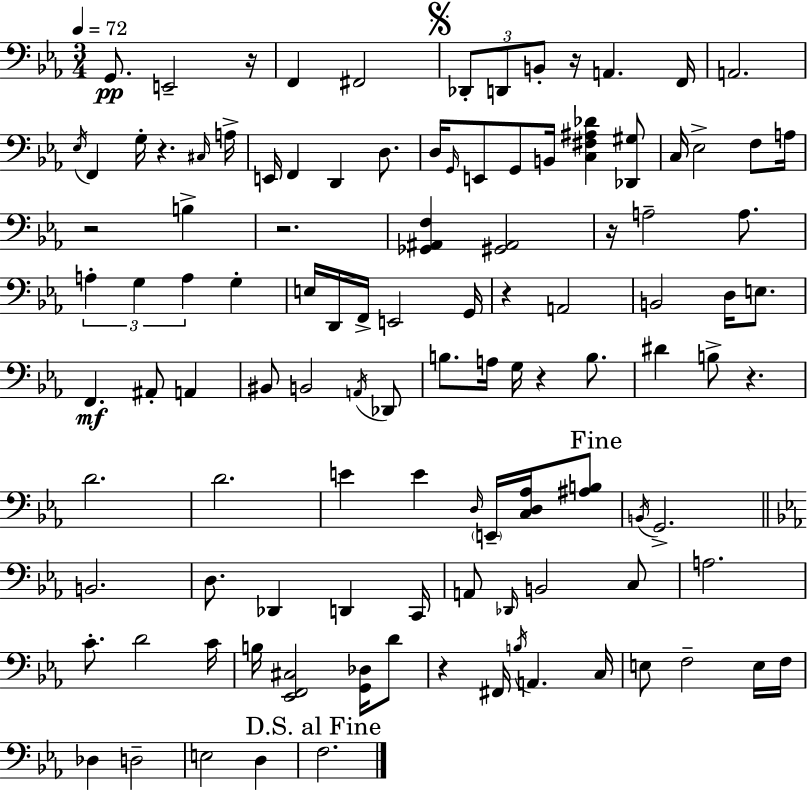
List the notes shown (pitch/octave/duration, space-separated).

G2/e. E2/h R/s F2/q F#2/h 3(Db2/e D2/e B2/e) R/s A2/q. F2/s A2/h. {Eb3/s} F2/q G3/s R/q. {C#3/s} A3/s E2/s F2/q D2/q D3/e. D3/s {G2/s} E2/e G2/e B2/s [C3,F#3,A#3,Db4]/q [Db2,G#3]/e C3/s Eb3/h F3/e A3/s R/h B3/q R/h. [Gb2,A#2,F3]/q [G#2,A#2]/h R/s A3/h A3/e. 3(A3/q G3/q A3/q) G3/q E3/s D2/s F2/s E2/h G2/s R/q A2/h B2/h D3/s E3/e. F2/q. A#2/e A2/q B#2/e B2/h {A2/s} Db2/e B3/e. A3/s G3/s R/q B3/e. D#4/q B3/e R/q. D4/h. D4/h. E4/q E4/q {D3/s} E2/s [C3,D3,Ab3]/s [A#3,B3]/e {B2/s} G2/h. B2/h. D3/e. Db2/q D2/q C2/s A2/e {Db2/s} B2/h C3/e A3/h. C4/e. D4/h C4/s B3/s [Eb2,F2,C#3]/h [G2,Db3]/s D4/e R/q F#2/s {B3/s} A2/q. C3/s E3/e F3/h E3/s F3/s Db3/q D3/h E3/h D3/q F3/h.